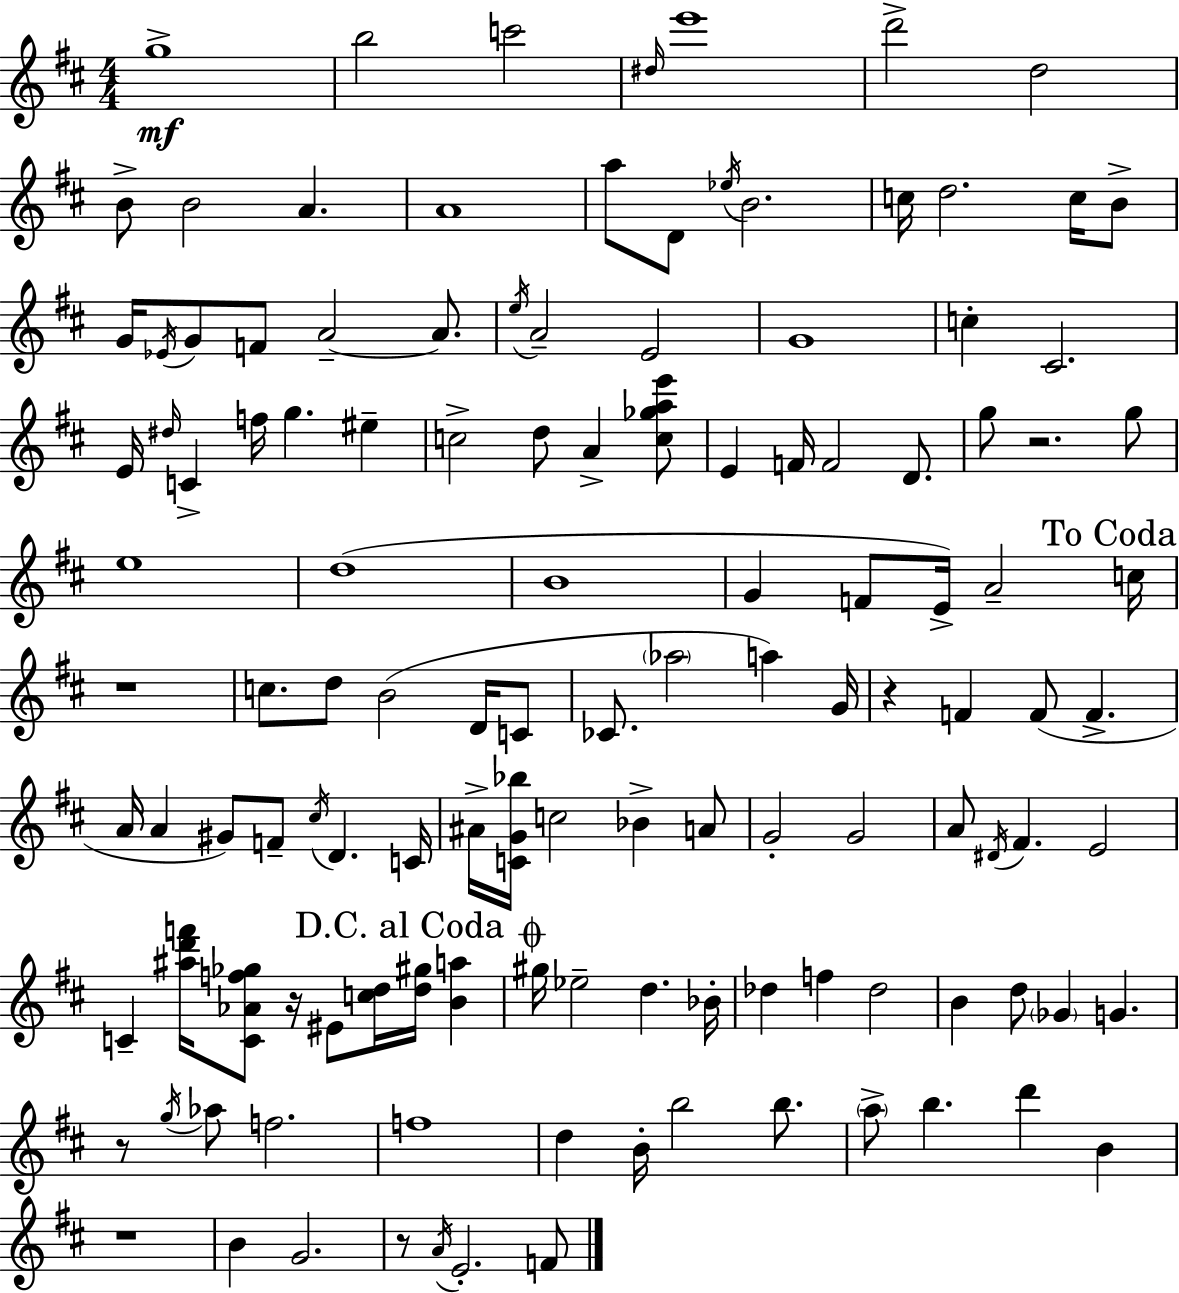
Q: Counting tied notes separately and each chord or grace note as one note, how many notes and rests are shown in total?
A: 127